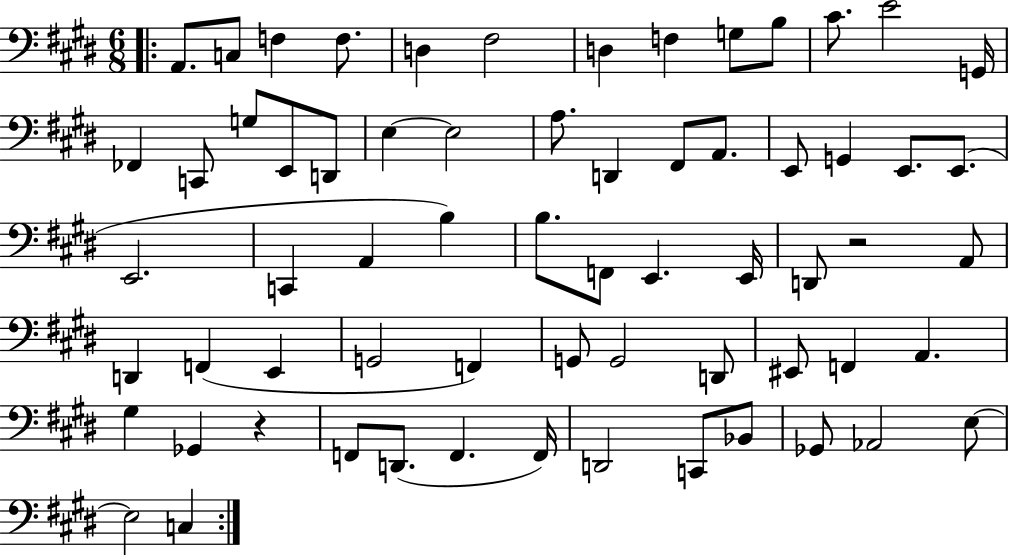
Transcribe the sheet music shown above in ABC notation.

X:1
T:
M:6/8
L:1/8
K:E clef=bass
|: A,,3/2 =C, =F,2 =F,3/2 | =D,2 F,4 | =D,2 =F,2 =G, B, | C3/2 E4 =G,,/2 |
_F,,2 =C,, =G, E,, =D,, | E,2- E,4 | A,3/2 =D,,2 F,, A,,3/2 | E,, =G,,2 E,,3/2 (E,,3/2 |
E,,6 | =C,,2 A,,2 B,2) | B,3/2 =F,, E,,3 E,,/2 | =D,, z4 A,, |
=D,,2 (=F,,2 E,,2 | =G,,4 =F,,2) | =G,, =G,,4 =D,, | ^E,, =F,,2 A,,3 |
G,2 _G,,2 z2 | =F,, (=D,,3/2 =F,,3 =F,,/2) | =D,,4 =C,, _B,, | _G,, _A,,4 E,- |
E,4 =C,2 :|